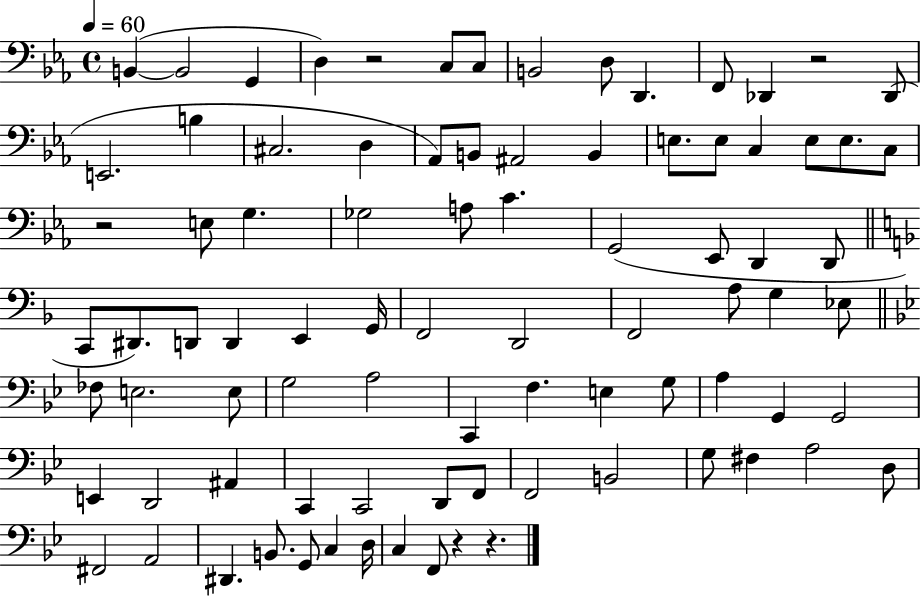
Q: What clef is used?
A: bass